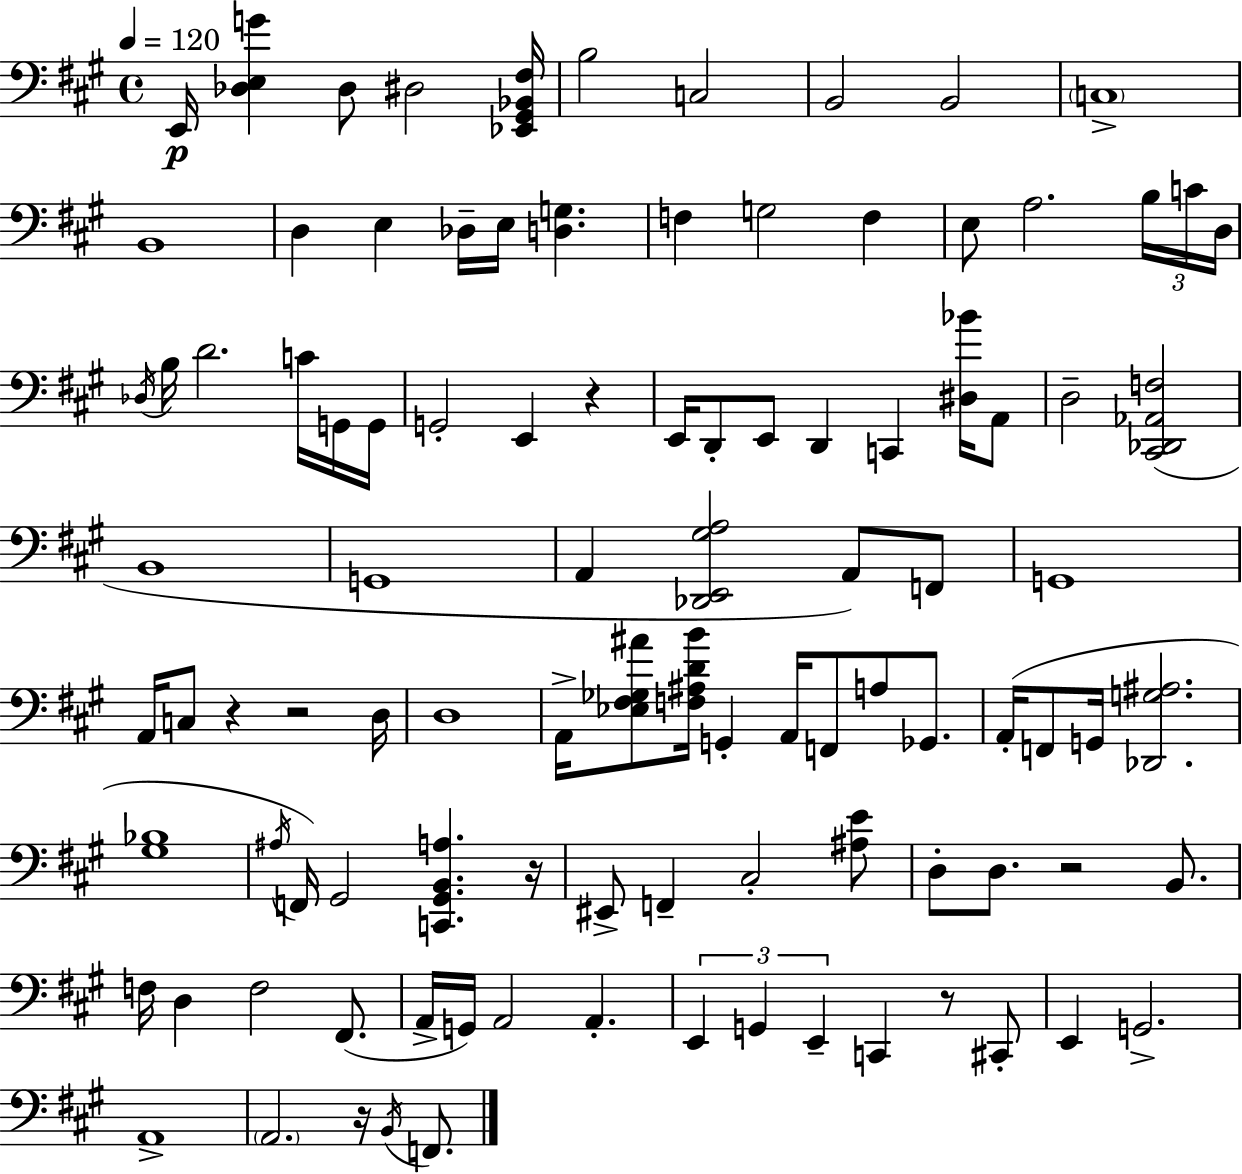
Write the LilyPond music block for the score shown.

{
  \clef bass
  \time 4/4
  \defaultTimeSignature
  \key a \major
  \tempo 4 = 120
  e,16\p <des e g'>4 des8 dis2 <ees, gis, bes, fis>16 | b2 c2 | b,2 b,2 | \parenthesize c1-> | \break b,1 | d4 e4 des16-- e16 <d g>4. | f4 g2 f4 | e8 a2. \tuplet 3/2 { b16 c'16 d16 } | \break \acciaccatura { des16 } b16 d'2. c'16 g,16 g,16 | g,2-. e,4 r4 | e,16 d,8-. e,8 d,4 c,4 <dis bes'>16 a,8 | d2-- <cis, des, aes, f>2( | \break b,1 | g,1 | a,4 <des, e, gis a>2 a,8) f,8 | g,1 | \break a,16 c8 r4 r2 d16 | d1 | a,16-> <ees fis ges ais'>8 <f ais d' b'>16 g,4-. a,16 f,8 a8 ges,8. | a,16-.( f,8 g,16 <des, g ais>2. | \break <gis bes>1 | \acciaccatura { ais16 }) f,16 gis,2 <c, gis, b, a>4. r16 | eis,8-> f,4-- cis2-. <ais e'>8 | d8-. d8. r2 b,8. | \break f16 d4 f2 fis,8.( | a,16-> g,16) a,2 a,4.-. | \tuplet 3/2 { e,4 g,4 e,4-- } c,4 r8 cis,8-. | e,4 g,2.-> | \break a,1-> | \parenthesize a,2. r16 \acciaccatura { b,16 } f,8. | \bar "|."
}